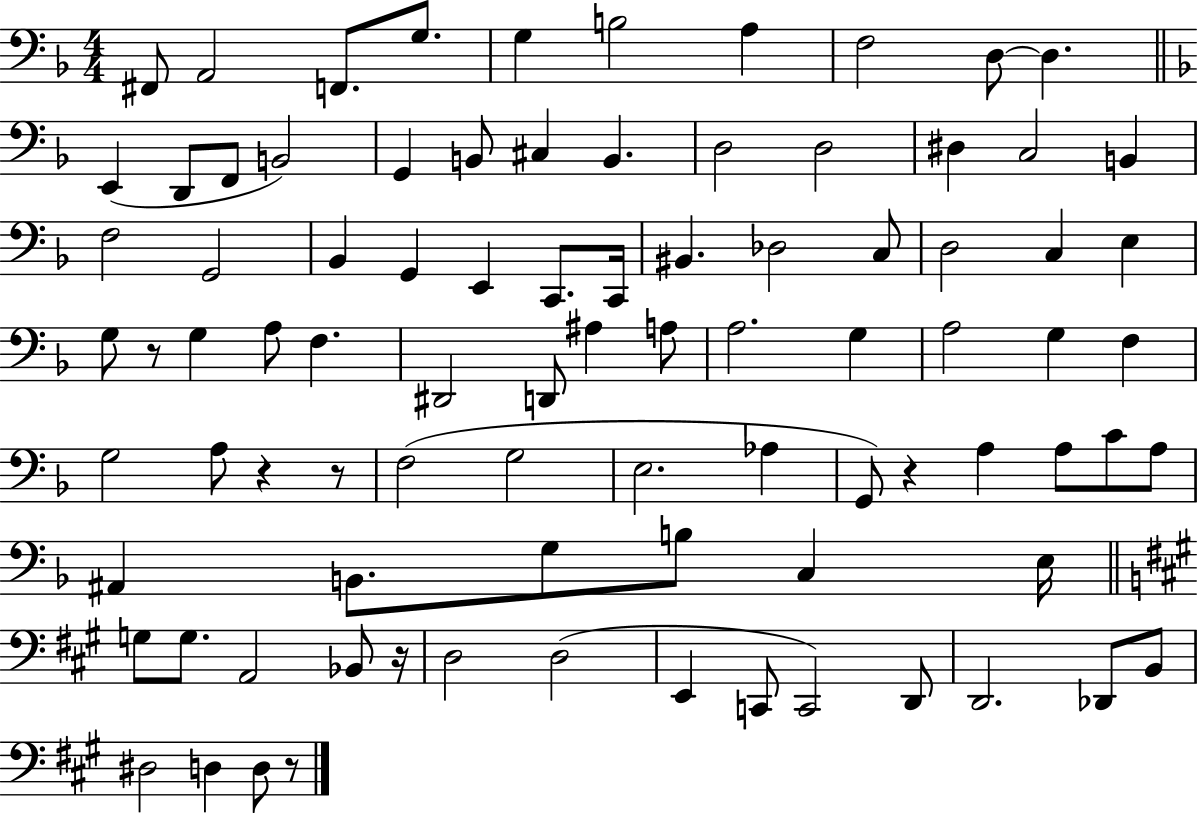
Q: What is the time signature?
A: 4/4